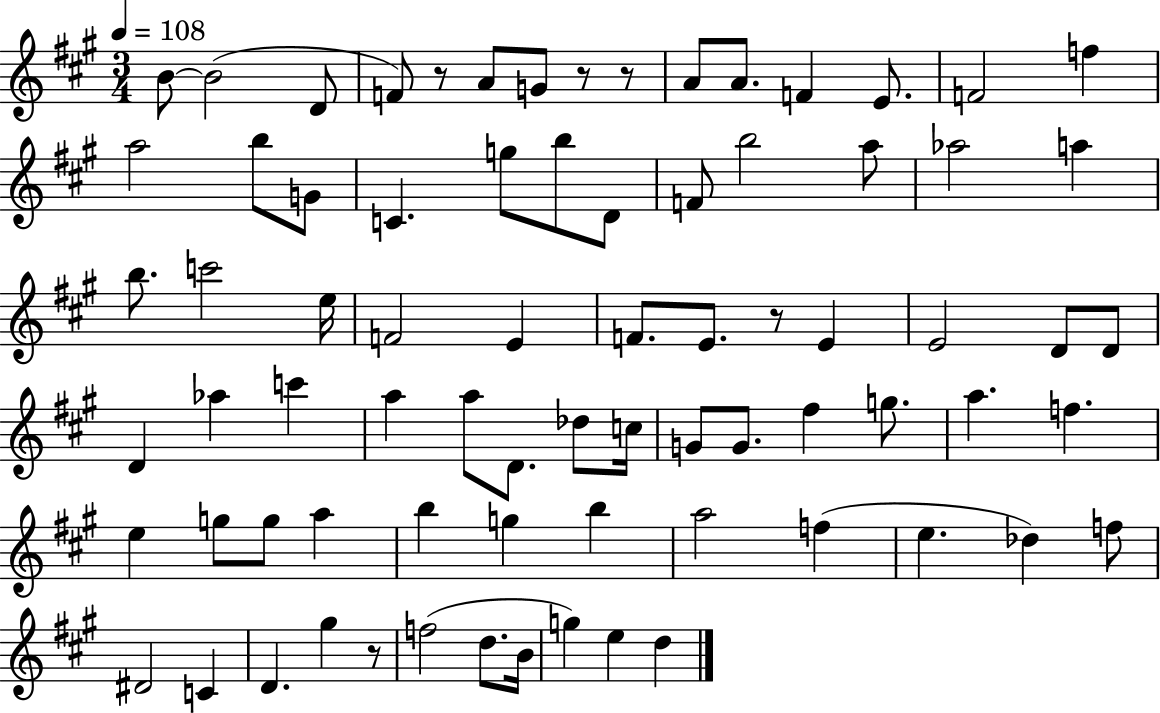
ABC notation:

X:1
T:
M:3/4
L:1/8
Q:1/4=108
K:A
B- (B4 D | =F) z A =G z z | A A3/2 =F2 E3/2 | =F4 =f2 |
a4 b =G | =C3 =g b D | =F b4 a | _a4 =a2 |
b3/2 =c'4 e/2 | =F4 E2 | =F3/2 E3/2 z E2 | E4 D D |
D2 _a2 =c'2 | a2 a D3/2 _d =c/2 | =G =G3/2 f2 =g3/2 | a3 =f3 |
e2 =g =g a2 | b2 =g2 b2 | a4 (=f2 | e3 _d2) =f |
^D4 =C2 | D3 g2 z | (=f4 d3/2 B/2 | =g2) e2 d2 |]